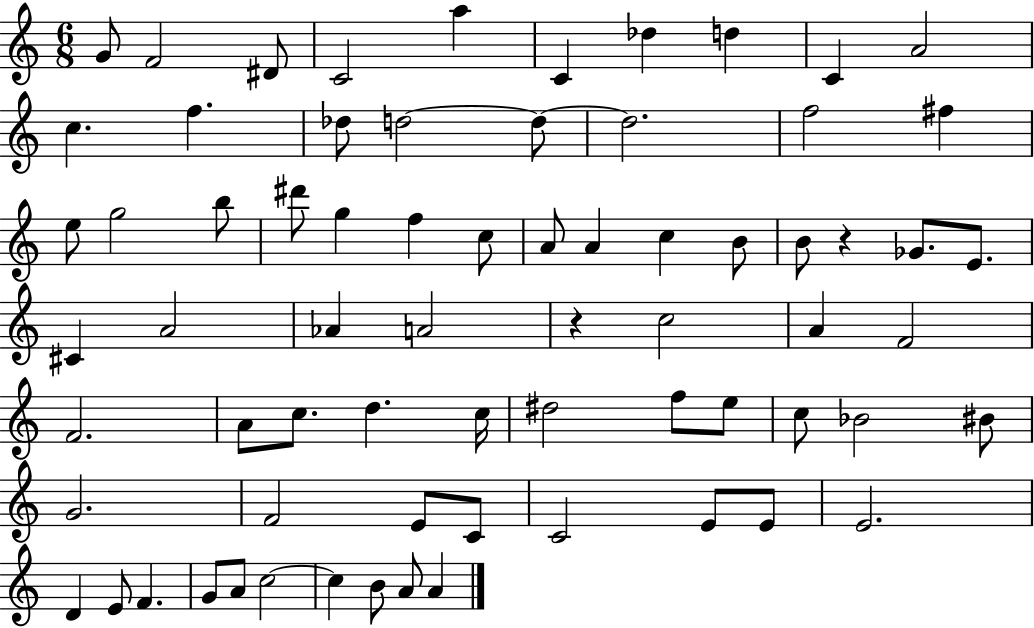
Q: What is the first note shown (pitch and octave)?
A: G4